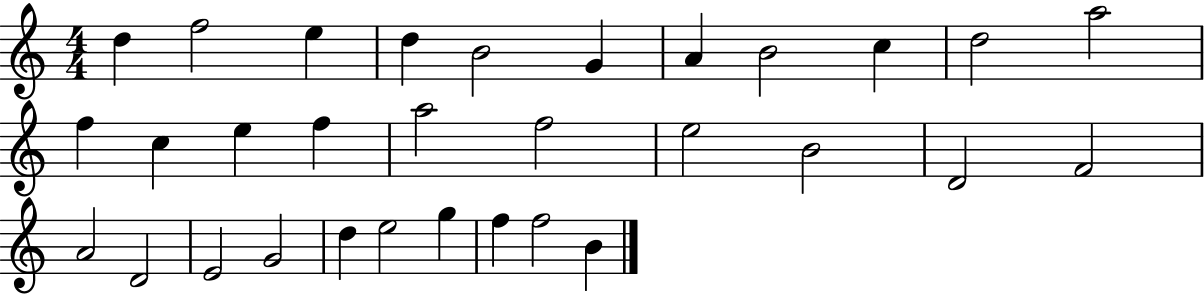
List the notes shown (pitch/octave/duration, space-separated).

D5/q F5/h E5/q D5/q B4/h G4/q A4/q B4/h C5/q D5/h A5/h F5/q C5/q E5/q F5/q A5/h F5/h E5/h B4/h D4/h F4/h A4/h D4/h E4/h G4/h D5/q E5/h G5/q F5/q F5/h B4/q